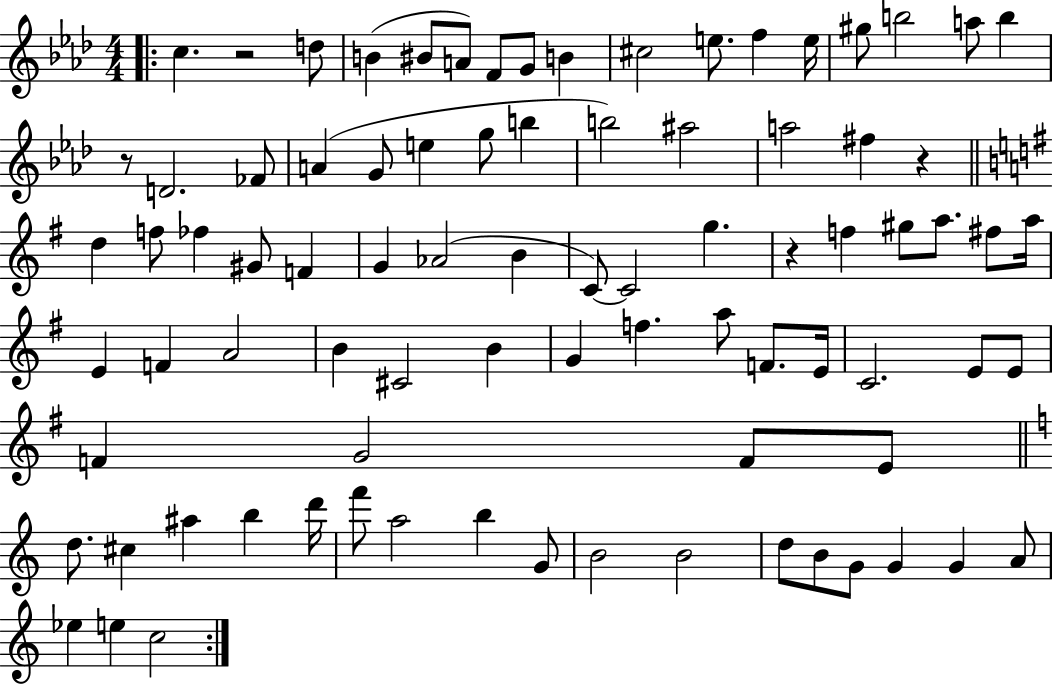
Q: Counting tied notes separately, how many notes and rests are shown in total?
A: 85